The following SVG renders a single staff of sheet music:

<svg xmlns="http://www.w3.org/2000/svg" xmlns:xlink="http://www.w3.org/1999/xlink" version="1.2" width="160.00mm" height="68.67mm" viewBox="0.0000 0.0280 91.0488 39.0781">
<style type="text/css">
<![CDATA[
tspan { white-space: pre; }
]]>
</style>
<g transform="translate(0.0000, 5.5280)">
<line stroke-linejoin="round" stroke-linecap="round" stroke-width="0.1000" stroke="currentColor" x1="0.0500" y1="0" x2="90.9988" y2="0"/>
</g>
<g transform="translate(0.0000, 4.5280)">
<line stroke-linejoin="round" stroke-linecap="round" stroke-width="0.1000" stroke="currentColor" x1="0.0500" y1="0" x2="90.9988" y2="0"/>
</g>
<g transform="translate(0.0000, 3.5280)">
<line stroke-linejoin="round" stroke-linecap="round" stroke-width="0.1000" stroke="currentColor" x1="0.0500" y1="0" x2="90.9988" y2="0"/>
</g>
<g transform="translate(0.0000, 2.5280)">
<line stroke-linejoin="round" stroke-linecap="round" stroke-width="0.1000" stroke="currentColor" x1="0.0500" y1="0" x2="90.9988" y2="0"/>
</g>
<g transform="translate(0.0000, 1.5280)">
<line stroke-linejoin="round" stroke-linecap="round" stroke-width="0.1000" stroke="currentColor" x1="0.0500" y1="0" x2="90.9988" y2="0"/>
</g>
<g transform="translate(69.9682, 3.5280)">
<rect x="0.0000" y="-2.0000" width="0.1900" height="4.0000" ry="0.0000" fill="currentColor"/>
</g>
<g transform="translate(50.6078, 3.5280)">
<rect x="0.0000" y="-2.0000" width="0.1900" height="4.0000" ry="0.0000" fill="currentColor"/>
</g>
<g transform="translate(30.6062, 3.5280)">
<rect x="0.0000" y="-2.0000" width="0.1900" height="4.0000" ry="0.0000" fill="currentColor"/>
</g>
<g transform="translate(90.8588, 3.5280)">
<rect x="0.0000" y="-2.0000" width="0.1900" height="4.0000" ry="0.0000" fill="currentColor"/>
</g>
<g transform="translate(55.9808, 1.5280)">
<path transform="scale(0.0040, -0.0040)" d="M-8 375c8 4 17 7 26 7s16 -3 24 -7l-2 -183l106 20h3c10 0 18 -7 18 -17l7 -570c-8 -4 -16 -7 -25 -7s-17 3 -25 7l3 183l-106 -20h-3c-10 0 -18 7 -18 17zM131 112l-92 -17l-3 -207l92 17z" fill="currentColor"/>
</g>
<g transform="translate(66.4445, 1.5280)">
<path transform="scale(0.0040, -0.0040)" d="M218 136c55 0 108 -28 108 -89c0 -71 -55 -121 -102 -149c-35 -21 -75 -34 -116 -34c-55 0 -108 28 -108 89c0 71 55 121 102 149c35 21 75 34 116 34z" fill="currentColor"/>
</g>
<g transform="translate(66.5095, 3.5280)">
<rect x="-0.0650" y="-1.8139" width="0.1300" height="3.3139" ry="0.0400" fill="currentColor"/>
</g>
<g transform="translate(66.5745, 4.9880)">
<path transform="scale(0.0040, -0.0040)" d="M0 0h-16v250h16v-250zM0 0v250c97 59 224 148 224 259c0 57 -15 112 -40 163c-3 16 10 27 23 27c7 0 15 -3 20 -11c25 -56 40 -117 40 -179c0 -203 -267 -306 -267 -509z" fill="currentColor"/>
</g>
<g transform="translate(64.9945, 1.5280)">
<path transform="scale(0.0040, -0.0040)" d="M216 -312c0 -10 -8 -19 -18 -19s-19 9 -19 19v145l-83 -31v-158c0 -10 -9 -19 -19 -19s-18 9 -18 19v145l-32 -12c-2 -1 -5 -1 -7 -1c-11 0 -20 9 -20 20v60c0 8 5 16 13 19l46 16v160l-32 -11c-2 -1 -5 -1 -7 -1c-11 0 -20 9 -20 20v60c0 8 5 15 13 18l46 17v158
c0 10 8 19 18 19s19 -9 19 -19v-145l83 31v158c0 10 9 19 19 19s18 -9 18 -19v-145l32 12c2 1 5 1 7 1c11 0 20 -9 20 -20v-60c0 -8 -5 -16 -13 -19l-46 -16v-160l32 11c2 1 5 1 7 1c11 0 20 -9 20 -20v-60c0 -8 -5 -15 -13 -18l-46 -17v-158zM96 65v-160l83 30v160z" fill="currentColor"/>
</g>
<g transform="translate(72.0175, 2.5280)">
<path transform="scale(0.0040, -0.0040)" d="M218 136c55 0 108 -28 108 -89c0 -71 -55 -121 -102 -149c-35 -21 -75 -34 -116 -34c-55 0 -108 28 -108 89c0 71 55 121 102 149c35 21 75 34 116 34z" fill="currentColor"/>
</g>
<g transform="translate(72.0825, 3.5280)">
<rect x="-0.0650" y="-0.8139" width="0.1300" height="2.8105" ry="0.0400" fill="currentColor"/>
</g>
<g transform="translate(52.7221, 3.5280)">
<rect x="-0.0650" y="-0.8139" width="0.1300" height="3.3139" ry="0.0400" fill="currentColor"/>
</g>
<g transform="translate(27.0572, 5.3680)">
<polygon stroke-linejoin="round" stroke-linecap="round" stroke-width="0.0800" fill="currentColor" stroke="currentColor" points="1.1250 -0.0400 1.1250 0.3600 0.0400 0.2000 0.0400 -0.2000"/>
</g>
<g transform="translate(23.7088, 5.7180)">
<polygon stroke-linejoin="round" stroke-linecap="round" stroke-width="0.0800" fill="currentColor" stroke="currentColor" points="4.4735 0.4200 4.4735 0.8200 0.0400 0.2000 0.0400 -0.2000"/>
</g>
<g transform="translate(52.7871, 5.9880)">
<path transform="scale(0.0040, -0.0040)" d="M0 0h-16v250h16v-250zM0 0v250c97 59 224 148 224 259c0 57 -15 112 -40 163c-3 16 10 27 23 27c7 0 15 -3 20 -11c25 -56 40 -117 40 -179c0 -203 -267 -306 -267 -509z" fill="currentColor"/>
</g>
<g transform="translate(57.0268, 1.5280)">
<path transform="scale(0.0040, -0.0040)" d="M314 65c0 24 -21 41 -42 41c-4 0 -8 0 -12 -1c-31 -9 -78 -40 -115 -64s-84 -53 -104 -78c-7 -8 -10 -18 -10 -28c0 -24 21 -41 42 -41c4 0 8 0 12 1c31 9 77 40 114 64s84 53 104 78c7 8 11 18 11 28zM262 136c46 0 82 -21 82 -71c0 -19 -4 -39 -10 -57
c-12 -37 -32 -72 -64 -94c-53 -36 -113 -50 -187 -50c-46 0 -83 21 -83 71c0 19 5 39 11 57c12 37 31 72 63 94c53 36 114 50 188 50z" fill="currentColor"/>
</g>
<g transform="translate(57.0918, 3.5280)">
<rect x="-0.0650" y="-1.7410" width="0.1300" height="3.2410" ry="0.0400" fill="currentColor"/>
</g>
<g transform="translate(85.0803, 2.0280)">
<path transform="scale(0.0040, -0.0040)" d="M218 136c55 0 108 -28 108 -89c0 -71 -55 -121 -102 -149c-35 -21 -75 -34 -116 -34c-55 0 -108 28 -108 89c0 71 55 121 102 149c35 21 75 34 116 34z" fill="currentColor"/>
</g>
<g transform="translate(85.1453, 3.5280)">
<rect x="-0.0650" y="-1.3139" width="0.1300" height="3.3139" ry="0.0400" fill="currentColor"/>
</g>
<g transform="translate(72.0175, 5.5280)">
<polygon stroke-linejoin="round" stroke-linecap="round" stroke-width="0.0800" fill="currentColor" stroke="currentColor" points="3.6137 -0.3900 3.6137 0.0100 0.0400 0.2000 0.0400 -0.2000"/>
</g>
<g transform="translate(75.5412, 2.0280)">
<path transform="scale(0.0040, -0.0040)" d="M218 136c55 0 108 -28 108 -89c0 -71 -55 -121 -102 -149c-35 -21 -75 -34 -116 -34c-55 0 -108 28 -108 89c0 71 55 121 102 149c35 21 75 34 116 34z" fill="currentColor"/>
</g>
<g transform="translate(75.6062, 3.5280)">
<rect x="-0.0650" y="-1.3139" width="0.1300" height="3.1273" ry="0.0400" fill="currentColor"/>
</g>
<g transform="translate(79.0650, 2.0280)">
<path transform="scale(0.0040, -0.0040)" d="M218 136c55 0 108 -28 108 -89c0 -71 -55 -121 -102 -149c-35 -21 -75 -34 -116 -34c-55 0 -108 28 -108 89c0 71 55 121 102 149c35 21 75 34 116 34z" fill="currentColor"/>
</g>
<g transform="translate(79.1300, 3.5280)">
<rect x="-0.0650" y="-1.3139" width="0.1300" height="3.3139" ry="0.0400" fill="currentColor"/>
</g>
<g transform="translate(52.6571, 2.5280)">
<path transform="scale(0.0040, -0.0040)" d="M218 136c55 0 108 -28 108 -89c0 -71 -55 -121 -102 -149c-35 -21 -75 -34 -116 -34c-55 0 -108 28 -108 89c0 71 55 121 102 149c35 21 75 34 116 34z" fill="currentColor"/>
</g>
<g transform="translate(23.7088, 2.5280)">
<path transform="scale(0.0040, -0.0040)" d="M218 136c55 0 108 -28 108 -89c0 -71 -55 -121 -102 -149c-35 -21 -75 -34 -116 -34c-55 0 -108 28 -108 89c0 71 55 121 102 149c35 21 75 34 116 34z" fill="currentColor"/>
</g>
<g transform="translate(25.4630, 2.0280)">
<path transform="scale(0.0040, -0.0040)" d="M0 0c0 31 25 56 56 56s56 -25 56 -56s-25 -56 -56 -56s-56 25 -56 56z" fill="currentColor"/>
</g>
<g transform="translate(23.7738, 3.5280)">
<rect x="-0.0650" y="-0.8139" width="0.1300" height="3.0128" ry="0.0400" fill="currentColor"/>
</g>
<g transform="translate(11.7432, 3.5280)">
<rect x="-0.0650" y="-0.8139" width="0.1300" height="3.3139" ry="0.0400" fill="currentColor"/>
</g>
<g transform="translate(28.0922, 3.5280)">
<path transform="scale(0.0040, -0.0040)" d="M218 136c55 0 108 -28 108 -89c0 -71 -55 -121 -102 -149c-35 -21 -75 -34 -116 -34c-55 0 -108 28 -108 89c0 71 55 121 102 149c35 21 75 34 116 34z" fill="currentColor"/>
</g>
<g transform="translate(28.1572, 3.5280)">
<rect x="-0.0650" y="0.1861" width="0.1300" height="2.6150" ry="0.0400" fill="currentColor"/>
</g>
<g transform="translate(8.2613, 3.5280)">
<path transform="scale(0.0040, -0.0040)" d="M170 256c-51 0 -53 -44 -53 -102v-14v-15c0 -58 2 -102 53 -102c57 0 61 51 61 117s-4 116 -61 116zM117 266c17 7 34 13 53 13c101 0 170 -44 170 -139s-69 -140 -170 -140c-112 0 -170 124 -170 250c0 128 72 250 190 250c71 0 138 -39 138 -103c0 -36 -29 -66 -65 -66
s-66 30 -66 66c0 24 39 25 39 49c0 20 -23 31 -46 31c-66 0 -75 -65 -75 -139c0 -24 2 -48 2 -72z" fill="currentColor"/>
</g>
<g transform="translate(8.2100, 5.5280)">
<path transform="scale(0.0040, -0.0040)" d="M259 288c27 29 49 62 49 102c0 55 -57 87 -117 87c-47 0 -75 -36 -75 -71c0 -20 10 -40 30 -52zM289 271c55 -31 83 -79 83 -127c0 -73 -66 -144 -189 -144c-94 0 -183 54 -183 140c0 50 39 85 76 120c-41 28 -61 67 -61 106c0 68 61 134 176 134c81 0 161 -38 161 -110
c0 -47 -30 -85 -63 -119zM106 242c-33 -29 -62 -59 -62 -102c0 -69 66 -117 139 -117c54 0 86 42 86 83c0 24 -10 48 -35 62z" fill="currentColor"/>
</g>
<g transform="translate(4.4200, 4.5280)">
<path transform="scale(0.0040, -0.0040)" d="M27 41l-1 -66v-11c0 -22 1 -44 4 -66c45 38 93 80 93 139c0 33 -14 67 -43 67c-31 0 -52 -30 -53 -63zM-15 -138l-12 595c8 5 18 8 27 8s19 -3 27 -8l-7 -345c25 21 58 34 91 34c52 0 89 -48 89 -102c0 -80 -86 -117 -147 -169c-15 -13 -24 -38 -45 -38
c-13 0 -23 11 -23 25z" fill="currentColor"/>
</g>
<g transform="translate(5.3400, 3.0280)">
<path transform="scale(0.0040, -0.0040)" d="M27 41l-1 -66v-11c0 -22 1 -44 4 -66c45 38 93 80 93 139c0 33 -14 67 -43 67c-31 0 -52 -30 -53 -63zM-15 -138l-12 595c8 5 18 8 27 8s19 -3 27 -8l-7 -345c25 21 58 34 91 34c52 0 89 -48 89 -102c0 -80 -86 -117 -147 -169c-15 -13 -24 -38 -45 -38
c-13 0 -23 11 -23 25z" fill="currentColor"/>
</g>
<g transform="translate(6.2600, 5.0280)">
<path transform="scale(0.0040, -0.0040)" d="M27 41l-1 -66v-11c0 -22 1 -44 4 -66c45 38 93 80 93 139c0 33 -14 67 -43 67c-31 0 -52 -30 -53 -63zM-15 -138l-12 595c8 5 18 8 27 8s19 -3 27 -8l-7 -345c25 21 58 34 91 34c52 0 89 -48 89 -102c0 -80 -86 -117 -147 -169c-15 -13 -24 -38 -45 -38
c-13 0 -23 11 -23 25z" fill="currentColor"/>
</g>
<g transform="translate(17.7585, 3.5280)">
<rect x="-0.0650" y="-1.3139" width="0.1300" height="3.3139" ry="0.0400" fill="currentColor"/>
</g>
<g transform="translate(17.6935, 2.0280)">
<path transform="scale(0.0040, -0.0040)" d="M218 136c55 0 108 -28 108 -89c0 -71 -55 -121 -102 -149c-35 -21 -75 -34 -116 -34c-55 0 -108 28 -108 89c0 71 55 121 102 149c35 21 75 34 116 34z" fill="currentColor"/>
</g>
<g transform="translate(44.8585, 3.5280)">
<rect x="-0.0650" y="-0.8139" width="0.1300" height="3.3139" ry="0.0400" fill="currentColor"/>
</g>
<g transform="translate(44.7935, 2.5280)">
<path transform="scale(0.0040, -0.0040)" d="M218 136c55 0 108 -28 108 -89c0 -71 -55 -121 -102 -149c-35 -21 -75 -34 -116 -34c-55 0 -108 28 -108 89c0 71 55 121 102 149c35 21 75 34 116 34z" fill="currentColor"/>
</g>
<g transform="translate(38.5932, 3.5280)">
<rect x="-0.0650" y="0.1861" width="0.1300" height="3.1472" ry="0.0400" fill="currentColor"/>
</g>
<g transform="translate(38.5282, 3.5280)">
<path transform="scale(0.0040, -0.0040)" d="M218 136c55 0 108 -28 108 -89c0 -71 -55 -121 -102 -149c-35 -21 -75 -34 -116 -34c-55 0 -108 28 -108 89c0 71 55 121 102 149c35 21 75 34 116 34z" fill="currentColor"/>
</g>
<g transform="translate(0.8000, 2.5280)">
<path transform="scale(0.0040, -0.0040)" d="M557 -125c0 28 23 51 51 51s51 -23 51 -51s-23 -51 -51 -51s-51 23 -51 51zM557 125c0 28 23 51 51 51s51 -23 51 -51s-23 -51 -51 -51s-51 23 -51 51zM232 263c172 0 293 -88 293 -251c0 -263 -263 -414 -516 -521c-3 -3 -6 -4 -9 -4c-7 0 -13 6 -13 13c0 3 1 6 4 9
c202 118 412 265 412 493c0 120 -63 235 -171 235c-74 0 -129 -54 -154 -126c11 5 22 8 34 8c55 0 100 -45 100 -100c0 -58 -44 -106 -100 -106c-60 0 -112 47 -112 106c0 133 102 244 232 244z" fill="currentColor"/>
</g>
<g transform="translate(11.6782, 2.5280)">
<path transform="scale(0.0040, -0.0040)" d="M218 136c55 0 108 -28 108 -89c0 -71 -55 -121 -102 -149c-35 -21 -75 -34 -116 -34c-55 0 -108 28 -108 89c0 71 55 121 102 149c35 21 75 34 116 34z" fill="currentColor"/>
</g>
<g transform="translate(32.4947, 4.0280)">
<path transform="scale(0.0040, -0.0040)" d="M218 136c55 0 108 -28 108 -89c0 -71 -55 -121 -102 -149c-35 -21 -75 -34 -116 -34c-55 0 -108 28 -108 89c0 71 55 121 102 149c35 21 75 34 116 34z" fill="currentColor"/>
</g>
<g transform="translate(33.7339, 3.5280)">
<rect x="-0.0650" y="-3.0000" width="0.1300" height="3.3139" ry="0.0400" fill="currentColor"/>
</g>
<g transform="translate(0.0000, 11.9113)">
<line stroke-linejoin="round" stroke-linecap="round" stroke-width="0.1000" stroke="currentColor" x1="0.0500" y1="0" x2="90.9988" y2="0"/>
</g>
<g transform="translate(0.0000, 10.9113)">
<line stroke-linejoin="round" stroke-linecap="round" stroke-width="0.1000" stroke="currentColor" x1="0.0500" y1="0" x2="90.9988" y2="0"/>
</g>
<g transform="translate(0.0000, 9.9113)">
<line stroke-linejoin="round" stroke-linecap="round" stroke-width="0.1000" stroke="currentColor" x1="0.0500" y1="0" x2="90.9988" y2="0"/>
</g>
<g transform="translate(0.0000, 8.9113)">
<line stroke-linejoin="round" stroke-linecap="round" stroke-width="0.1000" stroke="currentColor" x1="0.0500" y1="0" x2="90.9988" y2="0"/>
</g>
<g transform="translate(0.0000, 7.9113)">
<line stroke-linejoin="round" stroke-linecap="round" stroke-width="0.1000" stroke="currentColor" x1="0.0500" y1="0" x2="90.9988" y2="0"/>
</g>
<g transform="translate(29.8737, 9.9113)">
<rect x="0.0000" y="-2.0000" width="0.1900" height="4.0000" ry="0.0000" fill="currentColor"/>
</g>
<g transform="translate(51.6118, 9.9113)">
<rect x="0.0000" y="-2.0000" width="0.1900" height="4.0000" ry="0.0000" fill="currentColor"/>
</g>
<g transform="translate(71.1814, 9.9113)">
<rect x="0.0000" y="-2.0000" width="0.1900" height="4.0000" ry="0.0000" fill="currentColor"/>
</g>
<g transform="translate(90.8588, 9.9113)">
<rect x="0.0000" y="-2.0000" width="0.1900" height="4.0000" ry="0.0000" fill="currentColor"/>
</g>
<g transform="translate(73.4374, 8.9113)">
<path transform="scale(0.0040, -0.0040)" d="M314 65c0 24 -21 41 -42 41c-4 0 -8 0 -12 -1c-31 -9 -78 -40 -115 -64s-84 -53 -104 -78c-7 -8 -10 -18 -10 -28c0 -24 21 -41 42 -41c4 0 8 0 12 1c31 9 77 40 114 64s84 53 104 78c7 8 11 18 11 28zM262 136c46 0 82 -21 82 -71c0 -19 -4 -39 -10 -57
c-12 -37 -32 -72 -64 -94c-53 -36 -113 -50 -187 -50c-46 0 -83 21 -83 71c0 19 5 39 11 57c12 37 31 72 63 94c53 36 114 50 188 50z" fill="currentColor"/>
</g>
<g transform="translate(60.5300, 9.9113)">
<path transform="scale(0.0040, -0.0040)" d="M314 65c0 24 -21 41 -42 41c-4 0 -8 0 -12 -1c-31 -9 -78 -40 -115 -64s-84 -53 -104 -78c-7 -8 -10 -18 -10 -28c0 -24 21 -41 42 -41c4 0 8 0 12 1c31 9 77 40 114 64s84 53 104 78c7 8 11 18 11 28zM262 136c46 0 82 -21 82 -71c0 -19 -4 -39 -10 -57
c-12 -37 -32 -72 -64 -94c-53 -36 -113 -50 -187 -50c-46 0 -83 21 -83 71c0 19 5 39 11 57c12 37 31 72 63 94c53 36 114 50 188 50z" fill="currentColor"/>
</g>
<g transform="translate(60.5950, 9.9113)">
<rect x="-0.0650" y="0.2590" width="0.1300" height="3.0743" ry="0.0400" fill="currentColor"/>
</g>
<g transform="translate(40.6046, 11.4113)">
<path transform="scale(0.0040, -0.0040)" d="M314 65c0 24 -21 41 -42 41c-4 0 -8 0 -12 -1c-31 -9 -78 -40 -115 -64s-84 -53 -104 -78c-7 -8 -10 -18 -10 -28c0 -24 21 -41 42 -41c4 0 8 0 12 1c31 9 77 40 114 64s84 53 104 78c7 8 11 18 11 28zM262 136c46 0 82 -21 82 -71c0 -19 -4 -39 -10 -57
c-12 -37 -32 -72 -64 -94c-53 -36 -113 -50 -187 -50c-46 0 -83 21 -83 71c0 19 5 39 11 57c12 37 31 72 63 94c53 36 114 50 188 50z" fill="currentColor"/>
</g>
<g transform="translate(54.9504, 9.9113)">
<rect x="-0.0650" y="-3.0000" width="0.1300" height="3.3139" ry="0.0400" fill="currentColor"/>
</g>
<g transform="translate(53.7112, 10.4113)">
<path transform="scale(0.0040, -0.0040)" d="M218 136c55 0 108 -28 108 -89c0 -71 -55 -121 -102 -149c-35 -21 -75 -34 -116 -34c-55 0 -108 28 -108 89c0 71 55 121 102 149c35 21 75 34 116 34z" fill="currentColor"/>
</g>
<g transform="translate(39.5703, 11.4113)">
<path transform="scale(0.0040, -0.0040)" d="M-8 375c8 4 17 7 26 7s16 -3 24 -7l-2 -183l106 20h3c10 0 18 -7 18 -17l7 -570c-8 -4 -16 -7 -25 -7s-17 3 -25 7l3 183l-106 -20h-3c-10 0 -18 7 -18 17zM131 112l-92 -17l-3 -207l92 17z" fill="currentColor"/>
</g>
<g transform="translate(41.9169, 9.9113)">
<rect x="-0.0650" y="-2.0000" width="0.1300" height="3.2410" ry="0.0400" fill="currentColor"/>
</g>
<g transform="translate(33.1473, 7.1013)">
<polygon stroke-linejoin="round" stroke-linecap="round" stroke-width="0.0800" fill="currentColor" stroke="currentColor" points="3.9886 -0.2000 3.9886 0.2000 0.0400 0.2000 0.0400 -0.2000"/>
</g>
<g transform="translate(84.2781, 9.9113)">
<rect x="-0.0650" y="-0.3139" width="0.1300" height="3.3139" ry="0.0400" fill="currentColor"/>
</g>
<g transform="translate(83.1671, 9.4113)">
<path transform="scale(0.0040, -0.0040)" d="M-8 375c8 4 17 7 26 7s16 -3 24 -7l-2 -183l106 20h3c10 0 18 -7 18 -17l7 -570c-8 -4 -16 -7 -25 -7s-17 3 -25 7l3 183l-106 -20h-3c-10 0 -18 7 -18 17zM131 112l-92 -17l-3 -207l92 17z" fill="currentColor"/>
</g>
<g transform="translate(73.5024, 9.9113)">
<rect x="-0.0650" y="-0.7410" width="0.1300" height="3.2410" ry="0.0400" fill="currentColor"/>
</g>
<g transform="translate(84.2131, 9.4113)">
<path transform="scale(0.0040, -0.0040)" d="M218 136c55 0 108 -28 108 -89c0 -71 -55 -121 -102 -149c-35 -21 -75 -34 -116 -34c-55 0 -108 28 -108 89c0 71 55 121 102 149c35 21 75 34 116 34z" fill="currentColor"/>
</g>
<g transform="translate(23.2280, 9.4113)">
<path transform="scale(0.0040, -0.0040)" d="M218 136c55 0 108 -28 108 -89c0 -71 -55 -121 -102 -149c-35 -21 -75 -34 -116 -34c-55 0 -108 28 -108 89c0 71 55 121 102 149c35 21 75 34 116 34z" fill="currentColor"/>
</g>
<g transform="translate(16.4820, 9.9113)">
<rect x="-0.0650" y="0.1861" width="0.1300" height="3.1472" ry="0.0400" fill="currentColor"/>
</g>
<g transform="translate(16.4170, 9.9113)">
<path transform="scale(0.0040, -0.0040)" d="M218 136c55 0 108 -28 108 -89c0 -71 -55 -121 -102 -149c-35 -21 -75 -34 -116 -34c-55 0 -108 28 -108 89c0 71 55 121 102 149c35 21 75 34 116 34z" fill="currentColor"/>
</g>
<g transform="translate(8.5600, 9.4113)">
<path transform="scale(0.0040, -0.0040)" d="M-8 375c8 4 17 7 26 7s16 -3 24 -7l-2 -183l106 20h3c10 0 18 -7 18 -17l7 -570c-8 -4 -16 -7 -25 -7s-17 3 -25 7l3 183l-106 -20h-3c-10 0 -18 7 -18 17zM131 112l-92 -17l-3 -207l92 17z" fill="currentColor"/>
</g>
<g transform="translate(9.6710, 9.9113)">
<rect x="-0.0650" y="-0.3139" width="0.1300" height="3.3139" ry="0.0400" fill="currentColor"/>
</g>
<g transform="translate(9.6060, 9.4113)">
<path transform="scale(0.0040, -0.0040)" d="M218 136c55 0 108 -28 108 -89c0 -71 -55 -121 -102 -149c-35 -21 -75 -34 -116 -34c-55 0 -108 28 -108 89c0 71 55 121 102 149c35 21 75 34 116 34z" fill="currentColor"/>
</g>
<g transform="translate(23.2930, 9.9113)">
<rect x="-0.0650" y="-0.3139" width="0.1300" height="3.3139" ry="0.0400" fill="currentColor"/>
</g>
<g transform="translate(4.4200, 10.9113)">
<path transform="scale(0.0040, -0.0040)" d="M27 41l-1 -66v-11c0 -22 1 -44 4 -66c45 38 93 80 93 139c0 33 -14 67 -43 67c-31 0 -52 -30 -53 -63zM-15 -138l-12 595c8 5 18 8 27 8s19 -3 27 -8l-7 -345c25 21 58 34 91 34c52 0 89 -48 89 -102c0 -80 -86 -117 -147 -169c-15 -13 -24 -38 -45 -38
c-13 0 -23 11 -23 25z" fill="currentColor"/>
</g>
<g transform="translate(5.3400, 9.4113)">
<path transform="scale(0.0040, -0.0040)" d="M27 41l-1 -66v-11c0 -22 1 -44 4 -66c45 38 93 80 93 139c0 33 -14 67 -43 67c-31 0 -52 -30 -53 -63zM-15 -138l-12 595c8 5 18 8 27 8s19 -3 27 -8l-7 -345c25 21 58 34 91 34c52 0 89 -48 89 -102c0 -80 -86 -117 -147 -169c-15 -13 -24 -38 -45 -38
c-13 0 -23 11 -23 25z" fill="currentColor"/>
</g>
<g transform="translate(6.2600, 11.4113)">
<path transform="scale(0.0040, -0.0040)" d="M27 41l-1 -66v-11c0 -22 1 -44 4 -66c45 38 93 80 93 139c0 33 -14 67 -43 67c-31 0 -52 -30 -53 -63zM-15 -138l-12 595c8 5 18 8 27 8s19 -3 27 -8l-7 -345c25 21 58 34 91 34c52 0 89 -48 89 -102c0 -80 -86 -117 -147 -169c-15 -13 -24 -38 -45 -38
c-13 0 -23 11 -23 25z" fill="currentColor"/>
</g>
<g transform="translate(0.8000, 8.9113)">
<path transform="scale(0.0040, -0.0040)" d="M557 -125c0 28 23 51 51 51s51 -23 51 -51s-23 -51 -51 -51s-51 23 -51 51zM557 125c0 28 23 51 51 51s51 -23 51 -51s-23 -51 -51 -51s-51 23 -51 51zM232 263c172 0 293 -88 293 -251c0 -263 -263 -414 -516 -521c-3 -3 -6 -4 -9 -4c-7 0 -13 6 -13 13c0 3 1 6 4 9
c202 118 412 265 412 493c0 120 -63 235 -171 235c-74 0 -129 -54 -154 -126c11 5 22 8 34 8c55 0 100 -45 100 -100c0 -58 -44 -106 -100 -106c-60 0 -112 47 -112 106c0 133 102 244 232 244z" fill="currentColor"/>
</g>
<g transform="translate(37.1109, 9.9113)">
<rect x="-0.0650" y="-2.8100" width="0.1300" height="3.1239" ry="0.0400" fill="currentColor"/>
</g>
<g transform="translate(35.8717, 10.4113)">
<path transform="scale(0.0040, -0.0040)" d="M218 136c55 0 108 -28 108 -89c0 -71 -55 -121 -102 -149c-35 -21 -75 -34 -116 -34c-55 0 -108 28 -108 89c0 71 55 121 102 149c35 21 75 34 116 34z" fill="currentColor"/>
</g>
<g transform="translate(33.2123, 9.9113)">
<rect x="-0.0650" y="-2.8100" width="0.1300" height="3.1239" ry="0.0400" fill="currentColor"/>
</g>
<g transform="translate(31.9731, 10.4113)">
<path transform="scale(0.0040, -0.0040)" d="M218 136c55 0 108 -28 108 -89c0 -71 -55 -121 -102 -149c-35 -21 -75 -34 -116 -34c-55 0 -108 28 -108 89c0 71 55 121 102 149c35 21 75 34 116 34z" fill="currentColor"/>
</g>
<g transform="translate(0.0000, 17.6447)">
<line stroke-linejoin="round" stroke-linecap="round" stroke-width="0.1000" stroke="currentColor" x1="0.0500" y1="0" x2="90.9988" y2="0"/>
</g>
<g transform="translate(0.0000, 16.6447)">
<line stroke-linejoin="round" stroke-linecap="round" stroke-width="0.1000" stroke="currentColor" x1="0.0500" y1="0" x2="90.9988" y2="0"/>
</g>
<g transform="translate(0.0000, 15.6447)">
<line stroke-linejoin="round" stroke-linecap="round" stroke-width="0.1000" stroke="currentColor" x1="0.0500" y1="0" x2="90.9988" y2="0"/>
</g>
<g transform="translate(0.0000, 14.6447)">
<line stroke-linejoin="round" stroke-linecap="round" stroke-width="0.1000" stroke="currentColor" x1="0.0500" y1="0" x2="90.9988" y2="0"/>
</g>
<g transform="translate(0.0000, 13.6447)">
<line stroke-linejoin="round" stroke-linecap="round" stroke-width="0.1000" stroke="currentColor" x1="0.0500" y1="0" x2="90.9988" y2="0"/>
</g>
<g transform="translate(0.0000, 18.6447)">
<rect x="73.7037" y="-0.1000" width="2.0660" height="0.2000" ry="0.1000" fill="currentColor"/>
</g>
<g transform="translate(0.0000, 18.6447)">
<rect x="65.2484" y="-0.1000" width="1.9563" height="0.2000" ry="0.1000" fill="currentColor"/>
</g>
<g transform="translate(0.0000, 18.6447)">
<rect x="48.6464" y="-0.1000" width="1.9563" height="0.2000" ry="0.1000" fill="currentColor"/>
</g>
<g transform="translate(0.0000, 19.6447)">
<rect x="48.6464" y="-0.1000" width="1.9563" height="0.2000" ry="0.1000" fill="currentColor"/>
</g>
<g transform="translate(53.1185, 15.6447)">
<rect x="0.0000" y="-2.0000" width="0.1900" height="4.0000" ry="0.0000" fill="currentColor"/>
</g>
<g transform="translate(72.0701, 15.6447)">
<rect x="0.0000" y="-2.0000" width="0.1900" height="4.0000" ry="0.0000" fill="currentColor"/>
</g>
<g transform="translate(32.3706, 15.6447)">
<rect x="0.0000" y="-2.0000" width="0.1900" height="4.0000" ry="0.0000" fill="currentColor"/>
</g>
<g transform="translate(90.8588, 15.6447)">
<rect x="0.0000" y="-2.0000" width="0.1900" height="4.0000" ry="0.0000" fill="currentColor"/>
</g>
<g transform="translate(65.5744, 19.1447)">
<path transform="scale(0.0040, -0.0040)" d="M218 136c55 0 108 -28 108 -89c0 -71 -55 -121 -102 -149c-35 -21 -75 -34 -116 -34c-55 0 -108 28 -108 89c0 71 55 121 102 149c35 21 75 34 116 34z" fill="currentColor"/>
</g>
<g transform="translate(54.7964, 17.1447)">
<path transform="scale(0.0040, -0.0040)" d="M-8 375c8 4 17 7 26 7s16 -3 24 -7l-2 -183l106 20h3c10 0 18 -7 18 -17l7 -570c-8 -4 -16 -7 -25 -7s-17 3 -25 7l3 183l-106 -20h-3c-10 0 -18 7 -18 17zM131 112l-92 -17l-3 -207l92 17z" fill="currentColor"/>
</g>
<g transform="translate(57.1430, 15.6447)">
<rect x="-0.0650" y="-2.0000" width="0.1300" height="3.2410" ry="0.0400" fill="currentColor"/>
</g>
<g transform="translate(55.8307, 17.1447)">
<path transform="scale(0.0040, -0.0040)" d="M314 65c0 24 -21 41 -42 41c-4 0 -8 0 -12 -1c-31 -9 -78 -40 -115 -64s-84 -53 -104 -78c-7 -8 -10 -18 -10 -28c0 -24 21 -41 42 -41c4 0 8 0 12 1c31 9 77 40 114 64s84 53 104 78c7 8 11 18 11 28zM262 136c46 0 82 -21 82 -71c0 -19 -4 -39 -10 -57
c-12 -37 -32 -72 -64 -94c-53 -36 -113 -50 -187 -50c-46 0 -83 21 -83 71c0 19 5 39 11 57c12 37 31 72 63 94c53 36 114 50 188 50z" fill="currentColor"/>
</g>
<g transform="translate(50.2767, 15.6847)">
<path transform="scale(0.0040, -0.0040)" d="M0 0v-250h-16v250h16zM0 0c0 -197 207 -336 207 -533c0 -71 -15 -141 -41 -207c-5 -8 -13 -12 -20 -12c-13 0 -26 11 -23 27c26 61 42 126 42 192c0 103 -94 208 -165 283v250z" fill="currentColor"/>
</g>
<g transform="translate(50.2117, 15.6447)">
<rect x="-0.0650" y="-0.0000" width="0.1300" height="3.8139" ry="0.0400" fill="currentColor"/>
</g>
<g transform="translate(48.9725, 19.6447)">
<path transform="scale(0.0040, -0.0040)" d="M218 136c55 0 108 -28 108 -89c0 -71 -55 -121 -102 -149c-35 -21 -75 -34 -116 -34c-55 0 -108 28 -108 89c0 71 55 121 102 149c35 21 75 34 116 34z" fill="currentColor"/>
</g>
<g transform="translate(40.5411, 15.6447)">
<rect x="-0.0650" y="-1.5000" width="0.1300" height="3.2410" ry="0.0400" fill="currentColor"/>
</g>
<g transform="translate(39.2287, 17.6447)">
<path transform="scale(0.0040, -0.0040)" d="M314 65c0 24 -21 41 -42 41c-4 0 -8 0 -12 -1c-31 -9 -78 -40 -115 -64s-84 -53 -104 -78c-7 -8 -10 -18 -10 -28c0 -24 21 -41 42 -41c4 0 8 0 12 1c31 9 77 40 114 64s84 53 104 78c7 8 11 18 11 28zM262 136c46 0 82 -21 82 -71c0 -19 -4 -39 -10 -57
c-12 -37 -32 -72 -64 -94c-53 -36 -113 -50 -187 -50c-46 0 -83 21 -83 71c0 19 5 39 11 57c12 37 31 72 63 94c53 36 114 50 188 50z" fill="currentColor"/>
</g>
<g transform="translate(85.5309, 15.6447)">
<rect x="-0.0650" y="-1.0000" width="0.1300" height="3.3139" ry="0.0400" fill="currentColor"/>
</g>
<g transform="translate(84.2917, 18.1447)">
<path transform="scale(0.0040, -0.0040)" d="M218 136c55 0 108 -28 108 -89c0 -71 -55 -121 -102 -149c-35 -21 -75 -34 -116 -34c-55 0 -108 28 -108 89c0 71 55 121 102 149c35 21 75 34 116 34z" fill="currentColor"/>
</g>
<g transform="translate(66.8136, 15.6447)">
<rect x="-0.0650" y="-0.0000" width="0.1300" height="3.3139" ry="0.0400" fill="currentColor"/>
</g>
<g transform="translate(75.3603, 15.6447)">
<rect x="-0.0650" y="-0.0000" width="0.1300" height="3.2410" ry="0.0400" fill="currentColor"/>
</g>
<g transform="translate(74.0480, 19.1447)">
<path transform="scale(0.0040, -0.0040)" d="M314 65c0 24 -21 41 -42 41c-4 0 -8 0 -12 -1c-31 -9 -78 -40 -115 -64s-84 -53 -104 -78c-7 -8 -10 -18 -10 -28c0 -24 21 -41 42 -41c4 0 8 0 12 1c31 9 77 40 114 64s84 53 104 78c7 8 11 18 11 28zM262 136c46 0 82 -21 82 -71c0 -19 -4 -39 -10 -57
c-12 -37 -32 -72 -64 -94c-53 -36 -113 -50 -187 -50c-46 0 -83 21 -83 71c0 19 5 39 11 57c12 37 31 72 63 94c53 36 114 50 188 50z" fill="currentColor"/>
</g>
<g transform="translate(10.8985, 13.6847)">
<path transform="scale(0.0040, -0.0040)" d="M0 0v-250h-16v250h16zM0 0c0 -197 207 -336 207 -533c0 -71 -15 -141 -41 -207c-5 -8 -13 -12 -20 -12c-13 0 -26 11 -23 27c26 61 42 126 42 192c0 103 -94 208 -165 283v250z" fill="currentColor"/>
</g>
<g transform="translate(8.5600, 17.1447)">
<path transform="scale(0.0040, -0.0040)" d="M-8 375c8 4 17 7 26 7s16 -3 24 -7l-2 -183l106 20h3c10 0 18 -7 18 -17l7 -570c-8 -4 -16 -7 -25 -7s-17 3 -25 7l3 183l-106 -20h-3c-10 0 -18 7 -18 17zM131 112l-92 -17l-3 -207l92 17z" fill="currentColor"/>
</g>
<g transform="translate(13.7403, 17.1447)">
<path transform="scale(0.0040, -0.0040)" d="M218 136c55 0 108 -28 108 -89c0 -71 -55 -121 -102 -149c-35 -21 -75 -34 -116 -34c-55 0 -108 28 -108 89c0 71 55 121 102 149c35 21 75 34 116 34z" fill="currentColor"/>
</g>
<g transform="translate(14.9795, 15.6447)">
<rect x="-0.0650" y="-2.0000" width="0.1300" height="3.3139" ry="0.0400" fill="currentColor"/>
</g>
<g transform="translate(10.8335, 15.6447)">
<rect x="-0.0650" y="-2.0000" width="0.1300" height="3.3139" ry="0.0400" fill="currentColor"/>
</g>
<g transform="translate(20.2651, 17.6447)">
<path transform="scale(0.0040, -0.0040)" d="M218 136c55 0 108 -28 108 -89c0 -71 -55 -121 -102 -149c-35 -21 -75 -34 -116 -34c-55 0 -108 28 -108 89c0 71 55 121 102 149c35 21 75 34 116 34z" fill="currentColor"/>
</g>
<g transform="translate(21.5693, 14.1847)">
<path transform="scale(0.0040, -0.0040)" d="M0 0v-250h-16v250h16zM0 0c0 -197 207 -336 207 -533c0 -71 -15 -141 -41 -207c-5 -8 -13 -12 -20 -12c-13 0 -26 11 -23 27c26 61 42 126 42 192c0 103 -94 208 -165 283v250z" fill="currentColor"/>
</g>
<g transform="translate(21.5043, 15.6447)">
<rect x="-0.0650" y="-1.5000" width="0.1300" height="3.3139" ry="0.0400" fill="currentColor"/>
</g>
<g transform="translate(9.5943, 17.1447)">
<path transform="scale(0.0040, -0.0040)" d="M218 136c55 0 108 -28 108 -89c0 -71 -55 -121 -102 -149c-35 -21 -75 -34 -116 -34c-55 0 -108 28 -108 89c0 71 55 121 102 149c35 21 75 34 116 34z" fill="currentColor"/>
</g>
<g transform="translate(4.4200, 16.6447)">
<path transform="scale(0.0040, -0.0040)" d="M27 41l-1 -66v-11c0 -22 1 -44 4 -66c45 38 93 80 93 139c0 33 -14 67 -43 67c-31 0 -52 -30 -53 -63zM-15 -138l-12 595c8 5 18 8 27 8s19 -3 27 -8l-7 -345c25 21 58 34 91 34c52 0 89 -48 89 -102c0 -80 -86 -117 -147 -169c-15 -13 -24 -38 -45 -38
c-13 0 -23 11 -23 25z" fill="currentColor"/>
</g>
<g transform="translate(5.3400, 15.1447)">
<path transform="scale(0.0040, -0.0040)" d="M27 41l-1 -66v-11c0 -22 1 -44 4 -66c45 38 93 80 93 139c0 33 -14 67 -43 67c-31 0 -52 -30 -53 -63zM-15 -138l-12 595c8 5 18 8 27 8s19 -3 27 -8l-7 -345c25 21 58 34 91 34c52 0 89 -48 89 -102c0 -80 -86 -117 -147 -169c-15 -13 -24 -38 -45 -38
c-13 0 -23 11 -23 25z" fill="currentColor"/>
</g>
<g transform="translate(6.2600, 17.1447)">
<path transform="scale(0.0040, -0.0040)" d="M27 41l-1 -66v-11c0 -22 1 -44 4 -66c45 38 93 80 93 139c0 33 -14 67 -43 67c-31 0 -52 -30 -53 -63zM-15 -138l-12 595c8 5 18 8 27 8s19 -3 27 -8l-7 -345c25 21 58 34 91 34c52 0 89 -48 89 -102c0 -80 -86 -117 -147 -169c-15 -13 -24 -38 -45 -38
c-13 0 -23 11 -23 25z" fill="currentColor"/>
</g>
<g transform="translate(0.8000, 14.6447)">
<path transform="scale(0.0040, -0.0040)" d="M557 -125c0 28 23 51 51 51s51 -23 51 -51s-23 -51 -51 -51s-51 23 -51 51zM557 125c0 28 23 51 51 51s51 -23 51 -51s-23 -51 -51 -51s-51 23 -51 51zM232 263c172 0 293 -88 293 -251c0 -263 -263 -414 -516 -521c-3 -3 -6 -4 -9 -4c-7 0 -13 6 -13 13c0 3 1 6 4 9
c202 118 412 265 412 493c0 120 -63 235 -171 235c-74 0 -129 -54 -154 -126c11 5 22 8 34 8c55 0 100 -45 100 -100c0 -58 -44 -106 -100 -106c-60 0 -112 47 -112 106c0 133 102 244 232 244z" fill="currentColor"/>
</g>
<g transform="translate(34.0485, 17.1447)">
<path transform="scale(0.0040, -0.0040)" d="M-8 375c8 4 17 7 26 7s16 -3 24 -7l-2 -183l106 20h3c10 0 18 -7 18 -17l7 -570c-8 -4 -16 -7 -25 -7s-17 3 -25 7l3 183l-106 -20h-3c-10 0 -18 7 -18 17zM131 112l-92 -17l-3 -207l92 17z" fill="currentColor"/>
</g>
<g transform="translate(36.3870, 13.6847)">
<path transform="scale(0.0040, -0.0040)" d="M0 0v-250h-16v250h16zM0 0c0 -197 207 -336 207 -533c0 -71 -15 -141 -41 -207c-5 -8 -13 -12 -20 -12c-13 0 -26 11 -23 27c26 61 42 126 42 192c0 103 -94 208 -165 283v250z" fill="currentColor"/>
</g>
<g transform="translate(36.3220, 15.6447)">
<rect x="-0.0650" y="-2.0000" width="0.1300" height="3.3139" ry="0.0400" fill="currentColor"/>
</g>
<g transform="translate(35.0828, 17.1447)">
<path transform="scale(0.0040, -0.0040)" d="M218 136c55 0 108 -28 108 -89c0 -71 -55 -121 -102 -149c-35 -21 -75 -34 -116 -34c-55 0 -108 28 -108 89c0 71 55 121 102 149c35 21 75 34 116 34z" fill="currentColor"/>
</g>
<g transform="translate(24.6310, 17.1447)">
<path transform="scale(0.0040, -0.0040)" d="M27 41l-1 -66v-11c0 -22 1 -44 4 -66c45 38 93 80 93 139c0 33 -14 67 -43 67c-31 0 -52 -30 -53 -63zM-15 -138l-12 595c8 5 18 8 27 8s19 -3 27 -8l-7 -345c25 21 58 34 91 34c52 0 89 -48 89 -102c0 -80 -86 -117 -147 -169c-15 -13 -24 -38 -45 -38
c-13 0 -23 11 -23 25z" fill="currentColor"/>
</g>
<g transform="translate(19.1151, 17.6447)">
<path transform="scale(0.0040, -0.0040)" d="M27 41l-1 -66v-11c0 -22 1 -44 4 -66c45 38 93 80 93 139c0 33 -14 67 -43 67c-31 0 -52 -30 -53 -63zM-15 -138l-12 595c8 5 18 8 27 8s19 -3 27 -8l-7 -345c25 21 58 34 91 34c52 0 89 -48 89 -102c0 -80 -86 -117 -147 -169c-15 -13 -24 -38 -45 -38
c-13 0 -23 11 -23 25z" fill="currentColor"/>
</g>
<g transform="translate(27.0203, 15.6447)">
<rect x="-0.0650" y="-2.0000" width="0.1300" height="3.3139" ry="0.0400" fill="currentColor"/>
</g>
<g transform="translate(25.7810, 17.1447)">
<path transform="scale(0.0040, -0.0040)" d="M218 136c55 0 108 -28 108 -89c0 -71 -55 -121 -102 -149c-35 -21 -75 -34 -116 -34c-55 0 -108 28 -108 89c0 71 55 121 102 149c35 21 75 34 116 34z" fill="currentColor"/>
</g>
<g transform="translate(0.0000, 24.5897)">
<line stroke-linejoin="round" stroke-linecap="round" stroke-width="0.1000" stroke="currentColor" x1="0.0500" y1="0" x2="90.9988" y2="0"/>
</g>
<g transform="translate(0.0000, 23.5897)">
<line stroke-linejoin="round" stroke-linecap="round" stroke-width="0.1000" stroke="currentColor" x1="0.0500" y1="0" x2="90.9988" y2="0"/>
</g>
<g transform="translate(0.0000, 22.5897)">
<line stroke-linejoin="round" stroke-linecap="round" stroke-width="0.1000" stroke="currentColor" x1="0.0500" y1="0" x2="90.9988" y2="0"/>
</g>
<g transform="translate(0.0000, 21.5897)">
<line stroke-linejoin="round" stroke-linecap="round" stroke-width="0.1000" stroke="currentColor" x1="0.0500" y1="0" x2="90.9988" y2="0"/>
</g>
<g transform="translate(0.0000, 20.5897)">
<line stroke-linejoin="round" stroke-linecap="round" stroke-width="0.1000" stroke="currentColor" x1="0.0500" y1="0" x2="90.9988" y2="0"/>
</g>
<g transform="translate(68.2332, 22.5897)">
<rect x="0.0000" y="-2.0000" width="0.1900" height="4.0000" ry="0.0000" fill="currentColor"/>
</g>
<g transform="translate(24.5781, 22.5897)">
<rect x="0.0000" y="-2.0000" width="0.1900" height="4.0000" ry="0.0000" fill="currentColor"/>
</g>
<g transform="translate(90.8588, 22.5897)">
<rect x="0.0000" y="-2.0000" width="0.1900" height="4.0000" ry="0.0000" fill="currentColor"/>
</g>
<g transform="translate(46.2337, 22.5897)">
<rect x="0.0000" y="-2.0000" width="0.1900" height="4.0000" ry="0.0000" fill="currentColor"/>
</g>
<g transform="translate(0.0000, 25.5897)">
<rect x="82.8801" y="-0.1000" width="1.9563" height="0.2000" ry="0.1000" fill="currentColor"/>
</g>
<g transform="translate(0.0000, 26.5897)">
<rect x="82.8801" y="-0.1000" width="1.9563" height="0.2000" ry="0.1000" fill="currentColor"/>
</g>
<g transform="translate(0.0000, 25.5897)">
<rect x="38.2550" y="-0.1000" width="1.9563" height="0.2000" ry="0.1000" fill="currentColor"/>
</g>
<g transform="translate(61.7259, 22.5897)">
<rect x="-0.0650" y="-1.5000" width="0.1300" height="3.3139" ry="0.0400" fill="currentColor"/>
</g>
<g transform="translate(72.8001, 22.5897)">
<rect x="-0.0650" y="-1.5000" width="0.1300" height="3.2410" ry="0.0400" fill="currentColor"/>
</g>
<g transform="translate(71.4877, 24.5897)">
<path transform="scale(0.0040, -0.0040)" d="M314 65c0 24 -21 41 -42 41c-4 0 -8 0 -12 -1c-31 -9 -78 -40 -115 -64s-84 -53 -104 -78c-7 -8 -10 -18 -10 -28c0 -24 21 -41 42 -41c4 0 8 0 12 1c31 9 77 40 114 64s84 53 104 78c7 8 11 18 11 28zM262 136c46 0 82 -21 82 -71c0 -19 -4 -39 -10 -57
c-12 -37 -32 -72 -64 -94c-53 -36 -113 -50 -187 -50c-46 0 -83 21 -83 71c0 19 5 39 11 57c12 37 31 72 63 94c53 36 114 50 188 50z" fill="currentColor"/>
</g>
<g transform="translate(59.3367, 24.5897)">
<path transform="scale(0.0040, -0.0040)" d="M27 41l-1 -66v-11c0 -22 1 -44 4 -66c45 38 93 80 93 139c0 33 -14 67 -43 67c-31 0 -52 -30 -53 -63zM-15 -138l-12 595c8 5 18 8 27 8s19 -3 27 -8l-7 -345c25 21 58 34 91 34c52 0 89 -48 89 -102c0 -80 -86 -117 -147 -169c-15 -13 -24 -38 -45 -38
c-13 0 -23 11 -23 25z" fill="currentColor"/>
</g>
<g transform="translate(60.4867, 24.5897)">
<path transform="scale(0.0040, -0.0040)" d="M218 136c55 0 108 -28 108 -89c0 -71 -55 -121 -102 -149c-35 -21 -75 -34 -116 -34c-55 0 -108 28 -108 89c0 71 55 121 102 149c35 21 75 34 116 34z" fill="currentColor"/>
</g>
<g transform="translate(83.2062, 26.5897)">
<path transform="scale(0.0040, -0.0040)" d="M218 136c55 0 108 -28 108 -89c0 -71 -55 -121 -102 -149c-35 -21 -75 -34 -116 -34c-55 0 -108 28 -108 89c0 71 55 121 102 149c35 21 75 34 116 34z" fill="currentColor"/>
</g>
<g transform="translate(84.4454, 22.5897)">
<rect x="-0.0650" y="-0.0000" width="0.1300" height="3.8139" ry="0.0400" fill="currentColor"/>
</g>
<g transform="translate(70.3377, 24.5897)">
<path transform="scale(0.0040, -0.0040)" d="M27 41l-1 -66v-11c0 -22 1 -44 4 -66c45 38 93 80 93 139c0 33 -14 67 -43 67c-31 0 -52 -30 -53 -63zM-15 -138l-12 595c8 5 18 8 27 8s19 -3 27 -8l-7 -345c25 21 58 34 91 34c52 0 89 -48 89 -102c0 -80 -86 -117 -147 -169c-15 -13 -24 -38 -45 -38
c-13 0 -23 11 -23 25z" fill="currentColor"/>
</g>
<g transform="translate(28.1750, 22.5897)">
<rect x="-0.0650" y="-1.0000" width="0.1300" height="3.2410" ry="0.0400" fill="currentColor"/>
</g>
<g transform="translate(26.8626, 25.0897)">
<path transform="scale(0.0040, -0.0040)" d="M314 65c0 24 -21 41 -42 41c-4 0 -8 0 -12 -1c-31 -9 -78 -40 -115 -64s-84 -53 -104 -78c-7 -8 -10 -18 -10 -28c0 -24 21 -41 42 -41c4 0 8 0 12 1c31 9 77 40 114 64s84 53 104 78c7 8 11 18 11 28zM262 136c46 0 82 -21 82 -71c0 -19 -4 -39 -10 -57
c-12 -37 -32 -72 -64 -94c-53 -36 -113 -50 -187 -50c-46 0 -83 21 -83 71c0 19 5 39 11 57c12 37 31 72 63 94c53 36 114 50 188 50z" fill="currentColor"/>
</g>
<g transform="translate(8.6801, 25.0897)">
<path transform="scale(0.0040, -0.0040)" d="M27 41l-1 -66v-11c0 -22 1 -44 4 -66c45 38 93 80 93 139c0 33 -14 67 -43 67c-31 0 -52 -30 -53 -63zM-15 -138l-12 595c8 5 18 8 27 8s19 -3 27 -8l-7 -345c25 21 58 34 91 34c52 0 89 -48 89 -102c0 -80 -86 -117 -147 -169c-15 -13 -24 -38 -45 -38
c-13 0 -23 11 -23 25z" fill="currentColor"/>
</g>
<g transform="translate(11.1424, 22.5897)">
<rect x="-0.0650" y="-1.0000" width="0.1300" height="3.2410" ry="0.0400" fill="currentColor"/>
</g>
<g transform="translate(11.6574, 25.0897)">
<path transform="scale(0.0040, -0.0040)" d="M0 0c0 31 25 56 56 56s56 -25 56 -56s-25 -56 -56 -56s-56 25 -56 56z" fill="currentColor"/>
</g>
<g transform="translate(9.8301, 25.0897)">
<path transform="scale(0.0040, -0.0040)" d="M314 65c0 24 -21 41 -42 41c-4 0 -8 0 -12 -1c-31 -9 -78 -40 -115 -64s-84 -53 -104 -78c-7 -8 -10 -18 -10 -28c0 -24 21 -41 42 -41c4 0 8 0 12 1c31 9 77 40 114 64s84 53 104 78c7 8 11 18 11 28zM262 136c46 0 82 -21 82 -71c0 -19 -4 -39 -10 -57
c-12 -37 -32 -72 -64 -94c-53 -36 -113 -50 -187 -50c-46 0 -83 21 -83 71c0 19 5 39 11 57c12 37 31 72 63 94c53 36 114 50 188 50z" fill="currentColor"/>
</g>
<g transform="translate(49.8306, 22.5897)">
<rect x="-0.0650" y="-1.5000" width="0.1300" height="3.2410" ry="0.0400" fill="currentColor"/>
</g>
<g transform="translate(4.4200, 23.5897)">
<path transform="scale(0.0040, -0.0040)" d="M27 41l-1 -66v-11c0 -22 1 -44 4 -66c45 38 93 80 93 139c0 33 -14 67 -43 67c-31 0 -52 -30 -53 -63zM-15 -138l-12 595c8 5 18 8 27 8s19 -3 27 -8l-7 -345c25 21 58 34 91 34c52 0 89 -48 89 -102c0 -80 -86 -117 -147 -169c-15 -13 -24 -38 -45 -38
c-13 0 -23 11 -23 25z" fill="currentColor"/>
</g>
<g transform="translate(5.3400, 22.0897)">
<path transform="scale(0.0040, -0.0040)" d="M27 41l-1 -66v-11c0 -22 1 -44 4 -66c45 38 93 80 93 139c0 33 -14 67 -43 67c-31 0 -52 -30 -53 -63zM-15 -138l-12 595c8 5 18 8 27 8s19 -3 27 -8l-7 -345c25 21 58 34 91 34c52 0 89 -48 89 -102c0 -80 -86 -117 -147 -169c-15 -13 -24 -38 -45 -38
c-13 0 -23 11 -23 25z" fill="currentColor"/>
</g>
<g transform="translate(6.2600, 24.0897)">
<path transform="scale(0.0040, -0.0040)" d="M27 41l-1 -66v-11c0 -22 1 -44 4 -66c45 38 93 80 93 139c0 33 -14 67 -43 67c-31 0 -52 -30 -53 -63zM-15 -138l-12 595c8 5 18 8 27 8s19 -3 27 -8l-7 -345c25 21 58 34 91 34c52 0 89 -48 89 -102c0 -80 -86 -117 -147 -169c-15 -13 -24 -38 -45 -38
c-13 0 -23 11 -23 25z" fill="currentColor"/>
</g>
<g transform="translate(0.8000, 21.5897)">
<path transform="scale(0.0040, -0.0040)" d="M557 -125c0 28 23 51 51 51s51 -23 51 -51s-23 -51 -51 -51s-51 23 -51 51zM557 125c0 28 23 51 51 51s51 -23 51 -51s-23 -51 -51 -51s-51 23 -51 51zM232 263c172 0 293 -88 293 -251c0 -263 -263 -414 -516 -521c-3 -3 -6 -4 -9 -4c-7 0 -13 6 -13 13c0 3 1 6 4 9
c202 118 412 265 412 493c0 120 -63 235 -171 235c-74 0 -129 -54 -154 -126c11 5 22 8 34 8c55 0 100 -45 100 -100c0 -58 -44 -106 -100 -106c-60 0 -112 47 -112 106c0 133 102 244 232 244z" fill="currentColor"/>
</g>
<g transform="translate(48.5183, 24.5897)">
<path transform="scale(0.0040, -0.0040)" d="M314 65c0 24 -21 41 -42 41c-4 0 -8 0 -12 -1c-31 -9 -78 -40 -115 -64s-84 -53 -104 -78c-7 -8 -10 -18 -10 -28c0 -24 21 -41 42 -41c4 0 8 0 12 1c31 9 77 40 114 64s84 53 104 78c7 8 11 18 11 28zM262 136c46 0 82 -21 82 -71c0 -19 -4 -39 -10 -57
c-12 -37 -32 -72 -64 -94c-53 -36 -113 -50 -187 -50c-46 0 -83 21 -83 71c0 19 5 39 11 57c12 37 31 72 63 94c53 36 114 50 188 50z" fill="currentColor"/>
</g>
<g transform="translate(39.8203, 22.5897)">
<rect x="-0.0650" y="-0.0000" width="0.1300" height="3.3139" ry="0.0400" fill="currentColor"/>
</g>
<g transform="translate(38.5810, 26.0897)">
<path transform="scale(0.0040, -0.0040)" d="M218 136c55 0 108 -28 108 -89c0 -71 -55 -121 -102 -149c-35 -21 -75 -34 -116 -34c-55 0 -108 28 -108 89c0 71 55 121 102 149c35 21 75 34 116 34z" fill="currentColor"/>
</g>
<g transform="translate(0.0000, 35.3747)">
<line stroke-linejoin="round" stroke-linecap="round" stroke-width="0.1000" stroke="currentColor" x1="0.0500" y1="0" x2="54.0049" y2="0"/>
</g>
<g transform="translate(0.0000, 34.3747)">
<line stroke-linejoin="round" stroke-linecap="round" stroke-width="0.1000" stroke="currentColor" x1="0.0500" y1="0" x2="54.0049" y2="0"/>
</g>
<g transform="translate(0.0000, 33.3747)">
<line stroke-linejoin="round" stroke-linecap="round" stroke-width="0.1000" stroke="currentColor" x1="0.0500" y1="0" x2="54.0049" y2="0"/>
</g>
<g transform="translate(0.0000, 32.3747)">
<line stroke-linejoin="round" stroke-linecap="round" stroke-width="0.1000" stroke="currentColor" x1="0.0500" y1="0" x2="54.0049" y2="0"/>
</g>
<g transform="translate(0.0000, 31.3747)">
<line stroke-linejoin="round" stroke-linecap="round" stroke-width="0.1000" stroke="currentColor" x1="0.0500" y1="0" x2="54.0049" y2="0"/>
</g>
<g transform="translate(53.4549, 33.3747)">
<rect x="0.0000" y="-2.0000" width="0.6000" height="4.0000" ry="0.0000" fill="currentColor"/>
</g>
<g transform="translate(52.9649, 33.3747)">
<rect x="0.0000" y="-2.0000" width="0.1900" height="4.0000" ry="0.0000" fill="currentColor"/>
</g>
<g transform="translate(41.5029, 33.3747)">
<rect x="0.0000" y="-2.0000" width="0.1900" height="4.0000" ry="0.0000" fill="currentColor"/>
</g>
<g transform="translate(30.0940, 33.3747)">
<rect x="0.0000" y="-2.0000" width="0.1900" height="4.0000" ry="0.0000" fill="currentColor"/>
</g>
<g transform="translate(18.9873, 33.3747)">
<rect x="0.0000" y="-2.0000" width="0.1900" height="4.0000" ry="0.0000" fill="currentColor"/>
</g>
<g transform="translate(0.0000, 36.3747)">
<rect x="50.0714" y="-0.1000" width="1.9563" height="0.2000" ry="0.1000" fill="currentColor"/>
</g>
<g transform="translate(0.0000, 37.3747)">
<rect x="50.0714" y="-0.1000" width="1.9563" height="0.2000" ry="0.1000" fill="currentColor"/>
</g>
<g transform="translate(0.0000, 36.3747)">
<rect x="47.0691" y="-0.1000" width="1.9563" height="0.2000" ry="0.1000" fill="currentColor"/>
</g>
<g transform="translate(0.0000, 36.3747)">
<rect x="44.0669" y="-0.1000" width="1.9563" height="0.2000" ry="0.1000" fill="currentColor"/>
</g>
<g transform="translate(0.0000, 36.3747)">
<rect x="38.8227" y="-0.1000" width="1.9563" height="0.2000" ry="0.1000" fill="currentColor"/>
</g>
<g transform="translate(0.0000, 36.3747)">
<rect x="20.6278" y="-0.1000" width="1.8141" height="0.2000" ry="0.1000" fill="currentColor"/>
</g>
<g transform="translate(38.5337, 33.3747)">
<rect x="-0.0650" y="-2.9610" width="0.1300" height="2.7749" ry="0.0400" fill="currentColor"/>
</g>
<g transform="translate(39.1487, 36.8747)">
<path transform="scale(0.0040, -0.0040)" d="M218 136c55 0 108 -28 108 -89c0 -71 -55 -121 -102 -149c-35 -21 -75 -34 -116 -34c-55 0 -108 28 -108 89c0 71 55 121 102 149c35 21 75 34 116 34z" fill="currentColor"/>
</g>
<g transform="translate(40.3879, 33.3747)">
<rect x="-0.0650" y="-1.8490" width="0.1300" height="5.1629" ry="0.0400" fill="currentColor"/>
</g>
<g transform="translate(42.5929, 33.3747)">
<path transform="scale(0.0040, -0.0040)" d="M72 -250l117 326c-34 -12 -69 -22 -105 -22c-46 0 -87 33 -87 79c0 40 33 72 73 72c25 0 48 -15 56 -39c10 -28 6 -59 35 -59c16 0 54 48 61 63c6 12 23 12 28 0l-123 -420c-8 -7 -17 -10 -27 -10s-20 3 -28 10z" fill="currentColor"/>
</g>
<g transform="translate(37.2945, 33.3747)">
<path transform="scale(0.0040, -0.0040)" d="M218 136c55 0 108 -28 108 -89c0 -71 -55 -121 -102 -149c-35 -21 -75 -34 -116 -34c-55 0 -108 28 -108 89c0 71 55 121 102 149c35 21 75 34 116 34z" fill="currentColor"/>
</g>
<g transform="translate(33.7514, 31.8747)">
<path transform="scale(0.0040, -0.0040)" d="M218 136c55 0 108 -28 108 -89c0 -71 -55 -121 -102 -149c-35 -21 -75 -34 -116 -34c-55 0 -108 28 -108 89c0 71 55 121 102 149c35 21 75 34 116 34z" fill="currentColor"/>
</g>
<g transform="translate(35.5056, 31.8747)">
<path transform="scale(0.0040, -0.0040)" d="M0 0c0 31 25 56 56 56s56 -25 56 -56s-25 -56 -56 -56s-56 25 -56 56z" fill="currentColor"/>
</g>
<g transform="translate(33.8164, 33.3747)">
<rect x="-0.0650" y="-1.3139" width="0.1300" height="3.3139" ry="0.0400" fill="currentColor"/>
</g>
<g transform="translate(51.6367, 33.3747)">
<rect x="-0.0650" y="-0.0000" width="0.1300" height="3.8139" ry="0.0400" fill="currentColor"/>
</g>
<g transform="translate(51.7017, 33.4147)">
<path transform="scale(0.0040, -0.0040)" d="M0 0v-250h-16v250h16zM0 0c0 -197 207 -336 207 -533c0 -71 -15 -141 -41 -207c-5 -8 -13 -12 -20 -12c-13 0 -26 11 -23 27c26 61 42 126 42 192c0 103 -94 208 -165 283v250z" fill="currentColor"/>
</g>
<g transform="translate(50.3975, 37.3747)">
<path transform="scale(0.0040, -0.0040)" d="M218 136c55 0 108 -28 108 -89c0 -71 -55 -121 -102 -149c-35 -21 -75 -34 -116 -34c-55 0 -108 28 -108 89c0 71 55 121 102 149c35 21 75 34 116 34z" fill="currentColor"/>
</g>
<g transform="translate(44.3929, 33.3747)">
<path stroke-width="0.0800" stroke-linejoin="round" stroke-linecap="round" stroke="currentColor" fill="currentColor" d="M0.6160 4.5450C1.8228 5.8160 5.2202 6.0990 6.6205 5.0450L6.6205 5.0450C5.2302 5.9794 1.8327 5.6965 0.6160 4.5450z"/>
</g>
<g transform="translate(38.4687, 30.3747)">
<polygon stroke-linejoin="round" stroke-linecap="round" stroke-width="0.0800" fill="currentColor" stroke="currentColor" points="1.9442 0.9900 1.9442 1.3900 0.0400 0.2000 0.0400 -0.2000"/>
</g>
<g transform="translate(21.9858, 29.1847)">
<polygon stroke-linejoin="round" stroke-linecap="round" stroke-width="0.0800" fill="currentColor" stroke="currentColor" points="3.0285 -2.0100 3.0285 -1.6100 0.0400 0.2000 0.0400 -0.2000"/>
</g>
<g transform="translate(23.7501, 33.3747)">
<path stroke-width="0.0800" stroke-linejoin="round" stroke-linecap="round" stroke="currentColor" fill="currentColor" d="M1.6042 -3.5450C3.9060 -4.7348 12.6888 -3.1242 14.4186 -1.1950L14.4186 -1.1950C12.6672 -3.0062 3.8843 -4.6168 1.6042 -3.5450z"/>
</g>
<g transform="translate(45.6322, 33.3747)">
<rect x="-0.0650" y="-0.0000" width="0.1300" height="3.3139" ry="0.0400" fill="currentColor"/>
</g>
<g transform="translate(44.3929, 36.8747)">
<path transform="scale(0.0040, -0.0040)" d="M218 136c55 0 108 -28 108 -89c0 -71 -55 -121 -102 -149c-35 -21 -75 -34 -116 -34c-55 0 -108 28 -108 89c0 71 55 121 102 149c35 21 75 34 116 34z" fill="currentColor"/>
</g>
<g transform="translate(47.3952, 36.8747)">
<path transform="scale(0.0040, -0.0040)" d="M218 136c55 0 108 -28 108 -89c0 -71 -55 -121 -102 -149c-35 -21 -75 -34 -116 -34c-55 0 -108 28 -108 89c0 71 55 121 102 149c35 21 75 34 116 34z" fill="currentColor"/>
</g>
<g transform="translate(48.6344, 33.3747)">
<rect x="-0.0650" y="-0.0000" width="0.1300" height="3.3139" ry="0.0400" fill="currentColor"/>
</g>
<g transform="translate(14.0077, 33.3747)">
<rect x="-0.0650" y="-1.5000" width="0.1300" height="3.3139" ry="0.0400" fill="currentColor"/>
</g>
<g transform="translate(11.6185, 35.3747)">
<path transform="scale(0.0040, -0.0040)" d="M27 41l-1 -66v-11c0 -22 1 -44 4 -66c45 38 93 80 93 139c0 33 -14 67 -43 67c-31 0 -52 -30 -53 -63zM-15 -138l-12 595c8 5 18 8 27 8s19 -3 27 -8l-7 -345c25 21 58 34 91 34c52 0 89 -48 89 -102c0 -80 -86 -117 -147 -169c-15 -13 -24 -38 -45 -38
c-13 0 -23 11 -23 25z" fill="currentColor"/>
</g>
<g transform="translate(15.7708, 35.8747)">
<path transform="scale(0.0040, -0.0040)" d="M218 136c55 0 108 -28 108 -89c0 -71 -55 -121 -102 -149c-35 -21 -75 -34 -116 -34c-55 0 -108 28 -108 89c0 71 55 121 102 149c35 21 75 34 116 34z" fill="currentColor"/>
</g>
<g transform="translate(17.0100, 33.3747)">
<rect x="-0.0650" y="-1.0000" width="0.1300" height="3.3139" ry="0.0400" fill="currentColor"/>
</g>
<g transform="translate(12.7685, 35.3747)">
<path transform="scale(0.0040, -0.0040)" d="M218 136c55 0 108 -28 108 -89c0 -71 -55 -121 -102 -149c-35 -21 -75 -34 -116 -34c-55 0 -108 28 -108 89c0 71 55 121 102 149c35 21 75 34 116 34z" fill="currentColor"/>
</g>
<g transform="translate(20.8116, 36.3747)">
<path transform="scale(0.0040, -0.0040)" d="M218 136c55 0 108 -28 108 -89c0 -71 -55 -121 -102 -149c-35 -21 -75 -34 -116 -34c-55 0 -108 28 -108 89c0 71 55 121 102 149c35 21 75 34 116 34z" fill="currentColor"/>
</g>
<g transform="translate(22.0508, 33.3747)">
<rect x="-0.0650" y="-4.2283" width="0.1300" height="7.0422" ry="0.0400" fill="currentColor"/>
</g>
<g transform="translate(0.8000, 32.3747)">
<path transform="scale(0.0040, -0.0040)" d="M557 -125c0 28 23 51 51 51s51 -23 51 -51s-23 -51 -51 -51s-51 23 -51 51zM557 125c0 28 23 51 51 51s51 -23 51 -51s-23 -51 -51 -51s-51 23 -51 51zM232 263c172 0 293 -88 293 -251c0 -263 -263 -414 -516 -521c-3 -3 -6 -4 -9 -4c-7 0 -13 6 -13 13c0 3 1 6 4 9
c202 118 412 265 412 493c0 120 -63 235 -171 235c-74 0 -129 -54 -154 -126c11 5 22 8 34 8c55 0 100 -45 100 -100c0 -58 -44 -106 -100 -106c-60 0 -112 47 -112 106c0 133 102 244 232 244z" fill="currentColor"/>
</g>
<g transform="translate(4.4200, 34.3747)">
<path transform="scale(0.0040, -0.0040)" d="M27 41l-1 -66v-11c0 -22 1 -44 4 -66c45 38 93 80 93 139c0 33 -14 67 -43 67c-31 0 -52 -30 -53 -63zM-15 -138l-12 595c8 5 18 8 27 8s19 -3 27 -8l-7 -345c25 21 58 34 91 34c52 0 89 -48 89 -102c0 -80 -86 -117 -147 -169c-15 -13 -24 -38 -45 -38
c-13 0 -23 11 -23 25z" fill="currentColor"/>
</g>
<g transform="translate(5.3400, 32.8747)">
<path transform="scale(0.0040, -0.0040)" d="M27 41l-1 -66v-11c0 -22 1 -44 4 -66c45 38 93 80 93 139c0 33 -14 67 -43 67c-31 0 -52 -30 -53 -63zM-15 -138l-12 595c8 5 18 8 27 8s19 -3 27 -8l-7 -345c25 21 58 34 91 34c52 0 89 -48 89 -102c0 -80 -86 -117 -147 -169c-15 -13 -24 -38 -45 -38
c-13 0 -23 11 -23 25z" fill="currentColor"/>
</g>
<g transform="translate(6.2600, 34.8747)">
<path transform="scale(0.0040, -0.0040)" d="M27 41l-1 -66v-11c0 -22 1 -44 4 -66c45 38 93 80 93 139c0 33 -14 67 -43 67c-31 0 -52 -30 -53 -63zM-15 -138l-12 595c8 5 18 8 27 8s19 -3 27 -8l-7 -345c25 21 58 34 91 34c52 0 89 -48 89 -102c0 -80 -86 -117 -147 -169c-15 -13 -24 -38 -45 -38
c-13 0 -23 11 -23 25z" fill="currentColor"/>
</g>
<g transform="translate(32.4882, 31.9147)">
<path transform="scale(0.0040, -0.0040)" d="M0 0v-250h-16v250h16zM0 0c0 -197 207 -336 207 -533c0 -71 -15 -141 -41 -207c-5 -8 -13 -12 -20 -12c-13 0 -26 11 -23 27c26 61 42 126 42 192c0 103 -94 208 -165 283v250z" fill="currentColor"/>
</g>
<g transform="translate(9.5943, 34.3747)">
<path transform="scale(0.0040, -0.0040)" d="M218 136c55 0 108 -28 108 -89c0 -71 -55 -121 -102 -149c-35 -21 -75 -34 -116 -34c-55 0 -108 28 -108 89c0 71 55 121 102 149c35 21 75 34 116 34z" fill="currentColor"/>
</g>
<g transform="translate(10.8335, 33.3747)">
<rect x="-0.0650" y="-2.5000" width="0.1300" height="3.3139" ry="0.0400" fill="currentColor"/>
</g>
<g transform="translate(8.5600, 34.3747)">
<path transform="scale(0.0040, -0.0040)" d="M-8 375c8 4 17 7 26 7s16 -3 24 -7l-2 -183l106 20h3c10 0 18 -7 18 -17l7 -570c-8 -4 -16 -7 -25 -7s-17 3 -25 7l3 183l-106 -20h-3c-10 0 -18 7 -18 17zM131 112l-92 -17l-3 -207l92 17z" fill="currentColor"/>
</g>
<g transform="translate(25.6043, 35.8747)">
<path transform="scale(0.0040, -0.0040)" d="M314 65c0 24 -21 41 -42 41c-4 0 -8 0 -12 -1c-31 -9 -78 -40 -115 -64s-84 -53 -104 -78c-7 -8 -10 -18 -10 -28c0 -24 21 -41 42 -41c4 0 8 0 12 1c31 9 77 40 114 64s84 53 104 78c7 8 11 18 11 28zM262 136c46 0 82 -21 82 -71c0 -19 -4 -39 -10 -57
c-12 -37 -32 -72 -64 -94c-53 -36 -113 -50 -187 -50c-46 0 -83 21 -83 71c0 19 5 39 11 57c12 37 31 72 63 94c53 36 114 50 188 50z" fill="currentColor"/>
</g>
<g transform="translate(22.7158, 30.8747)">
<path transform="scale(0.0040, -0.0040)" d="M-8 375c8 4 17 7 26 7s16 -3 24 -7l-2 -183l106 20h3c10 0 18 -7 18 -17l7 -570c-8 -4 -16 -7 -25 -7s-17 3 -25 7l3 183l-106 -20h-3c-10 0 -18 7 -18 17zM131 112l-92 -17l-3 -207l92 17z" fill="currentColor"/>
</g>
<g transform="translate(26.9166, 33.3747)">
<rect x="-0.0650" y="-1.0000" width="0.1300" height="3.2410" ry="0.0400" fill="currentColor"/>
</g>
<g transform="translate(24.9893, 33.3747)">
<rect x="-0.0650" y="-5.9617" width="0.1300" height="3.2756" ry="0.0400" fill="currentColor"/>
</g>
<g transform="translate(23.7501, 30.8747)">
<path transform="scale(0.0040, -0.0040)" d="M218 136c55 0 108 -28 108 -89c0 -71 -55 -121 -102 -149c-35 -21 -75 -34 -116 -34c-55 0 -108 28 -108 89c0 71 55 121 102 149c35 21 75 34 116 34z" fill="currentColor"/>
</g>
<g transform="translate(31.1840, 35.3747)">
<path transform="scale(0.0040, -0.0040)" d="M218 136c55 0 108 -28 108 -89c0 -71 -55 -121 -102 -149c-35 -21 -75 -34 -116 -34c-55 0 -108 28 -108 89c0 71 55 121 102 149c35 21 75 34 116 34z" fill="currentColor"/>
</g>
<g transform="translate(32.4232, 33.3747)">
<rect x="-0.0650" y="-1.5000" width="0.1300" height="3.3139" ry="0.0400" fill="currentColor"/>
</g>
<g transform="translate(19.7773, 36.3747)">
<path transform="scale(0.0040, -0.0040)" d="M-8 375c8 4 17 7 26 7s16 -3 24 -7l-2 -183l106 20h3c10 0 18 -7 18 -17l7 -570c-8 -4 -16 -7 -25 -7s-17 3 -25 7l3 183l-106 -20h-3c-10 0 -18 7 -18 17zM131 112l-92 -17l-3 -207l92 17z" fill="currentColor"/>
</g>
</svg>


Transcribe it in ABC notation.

X:1
T:
M:6/8
L:1/8
K:Eb clef=bass
F,2 G,2 F,3/2 D,/2 | C,2 D,2 F,2 | F, =A,4 ^A, | F, G, G,2 G,2 |
=E,2 D,2 =E,2 | C, C, =A,,4 | C,2 D,4 | F,4 =E,2 |
=A,, =A,,2 _G,, _A,,2 | =A,, G,,4 C,, | =A,,4 D,,2 | D,,4 F,,2 |
_F,,6 | F,,4 D,,2 | G,,4 _G,,2 | _G,,4 C,,2 |
=B,,2 _G,,2 F,,2 | =E,, (=B, F,,4 | G,, G,3 D,) D,, | z (D,,2 D,,2 C,,) |]